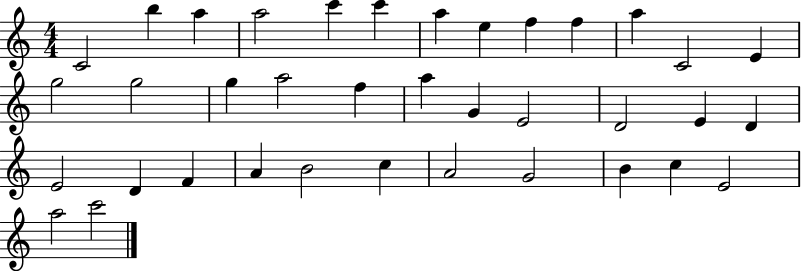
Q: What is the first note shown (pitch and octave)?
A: C4